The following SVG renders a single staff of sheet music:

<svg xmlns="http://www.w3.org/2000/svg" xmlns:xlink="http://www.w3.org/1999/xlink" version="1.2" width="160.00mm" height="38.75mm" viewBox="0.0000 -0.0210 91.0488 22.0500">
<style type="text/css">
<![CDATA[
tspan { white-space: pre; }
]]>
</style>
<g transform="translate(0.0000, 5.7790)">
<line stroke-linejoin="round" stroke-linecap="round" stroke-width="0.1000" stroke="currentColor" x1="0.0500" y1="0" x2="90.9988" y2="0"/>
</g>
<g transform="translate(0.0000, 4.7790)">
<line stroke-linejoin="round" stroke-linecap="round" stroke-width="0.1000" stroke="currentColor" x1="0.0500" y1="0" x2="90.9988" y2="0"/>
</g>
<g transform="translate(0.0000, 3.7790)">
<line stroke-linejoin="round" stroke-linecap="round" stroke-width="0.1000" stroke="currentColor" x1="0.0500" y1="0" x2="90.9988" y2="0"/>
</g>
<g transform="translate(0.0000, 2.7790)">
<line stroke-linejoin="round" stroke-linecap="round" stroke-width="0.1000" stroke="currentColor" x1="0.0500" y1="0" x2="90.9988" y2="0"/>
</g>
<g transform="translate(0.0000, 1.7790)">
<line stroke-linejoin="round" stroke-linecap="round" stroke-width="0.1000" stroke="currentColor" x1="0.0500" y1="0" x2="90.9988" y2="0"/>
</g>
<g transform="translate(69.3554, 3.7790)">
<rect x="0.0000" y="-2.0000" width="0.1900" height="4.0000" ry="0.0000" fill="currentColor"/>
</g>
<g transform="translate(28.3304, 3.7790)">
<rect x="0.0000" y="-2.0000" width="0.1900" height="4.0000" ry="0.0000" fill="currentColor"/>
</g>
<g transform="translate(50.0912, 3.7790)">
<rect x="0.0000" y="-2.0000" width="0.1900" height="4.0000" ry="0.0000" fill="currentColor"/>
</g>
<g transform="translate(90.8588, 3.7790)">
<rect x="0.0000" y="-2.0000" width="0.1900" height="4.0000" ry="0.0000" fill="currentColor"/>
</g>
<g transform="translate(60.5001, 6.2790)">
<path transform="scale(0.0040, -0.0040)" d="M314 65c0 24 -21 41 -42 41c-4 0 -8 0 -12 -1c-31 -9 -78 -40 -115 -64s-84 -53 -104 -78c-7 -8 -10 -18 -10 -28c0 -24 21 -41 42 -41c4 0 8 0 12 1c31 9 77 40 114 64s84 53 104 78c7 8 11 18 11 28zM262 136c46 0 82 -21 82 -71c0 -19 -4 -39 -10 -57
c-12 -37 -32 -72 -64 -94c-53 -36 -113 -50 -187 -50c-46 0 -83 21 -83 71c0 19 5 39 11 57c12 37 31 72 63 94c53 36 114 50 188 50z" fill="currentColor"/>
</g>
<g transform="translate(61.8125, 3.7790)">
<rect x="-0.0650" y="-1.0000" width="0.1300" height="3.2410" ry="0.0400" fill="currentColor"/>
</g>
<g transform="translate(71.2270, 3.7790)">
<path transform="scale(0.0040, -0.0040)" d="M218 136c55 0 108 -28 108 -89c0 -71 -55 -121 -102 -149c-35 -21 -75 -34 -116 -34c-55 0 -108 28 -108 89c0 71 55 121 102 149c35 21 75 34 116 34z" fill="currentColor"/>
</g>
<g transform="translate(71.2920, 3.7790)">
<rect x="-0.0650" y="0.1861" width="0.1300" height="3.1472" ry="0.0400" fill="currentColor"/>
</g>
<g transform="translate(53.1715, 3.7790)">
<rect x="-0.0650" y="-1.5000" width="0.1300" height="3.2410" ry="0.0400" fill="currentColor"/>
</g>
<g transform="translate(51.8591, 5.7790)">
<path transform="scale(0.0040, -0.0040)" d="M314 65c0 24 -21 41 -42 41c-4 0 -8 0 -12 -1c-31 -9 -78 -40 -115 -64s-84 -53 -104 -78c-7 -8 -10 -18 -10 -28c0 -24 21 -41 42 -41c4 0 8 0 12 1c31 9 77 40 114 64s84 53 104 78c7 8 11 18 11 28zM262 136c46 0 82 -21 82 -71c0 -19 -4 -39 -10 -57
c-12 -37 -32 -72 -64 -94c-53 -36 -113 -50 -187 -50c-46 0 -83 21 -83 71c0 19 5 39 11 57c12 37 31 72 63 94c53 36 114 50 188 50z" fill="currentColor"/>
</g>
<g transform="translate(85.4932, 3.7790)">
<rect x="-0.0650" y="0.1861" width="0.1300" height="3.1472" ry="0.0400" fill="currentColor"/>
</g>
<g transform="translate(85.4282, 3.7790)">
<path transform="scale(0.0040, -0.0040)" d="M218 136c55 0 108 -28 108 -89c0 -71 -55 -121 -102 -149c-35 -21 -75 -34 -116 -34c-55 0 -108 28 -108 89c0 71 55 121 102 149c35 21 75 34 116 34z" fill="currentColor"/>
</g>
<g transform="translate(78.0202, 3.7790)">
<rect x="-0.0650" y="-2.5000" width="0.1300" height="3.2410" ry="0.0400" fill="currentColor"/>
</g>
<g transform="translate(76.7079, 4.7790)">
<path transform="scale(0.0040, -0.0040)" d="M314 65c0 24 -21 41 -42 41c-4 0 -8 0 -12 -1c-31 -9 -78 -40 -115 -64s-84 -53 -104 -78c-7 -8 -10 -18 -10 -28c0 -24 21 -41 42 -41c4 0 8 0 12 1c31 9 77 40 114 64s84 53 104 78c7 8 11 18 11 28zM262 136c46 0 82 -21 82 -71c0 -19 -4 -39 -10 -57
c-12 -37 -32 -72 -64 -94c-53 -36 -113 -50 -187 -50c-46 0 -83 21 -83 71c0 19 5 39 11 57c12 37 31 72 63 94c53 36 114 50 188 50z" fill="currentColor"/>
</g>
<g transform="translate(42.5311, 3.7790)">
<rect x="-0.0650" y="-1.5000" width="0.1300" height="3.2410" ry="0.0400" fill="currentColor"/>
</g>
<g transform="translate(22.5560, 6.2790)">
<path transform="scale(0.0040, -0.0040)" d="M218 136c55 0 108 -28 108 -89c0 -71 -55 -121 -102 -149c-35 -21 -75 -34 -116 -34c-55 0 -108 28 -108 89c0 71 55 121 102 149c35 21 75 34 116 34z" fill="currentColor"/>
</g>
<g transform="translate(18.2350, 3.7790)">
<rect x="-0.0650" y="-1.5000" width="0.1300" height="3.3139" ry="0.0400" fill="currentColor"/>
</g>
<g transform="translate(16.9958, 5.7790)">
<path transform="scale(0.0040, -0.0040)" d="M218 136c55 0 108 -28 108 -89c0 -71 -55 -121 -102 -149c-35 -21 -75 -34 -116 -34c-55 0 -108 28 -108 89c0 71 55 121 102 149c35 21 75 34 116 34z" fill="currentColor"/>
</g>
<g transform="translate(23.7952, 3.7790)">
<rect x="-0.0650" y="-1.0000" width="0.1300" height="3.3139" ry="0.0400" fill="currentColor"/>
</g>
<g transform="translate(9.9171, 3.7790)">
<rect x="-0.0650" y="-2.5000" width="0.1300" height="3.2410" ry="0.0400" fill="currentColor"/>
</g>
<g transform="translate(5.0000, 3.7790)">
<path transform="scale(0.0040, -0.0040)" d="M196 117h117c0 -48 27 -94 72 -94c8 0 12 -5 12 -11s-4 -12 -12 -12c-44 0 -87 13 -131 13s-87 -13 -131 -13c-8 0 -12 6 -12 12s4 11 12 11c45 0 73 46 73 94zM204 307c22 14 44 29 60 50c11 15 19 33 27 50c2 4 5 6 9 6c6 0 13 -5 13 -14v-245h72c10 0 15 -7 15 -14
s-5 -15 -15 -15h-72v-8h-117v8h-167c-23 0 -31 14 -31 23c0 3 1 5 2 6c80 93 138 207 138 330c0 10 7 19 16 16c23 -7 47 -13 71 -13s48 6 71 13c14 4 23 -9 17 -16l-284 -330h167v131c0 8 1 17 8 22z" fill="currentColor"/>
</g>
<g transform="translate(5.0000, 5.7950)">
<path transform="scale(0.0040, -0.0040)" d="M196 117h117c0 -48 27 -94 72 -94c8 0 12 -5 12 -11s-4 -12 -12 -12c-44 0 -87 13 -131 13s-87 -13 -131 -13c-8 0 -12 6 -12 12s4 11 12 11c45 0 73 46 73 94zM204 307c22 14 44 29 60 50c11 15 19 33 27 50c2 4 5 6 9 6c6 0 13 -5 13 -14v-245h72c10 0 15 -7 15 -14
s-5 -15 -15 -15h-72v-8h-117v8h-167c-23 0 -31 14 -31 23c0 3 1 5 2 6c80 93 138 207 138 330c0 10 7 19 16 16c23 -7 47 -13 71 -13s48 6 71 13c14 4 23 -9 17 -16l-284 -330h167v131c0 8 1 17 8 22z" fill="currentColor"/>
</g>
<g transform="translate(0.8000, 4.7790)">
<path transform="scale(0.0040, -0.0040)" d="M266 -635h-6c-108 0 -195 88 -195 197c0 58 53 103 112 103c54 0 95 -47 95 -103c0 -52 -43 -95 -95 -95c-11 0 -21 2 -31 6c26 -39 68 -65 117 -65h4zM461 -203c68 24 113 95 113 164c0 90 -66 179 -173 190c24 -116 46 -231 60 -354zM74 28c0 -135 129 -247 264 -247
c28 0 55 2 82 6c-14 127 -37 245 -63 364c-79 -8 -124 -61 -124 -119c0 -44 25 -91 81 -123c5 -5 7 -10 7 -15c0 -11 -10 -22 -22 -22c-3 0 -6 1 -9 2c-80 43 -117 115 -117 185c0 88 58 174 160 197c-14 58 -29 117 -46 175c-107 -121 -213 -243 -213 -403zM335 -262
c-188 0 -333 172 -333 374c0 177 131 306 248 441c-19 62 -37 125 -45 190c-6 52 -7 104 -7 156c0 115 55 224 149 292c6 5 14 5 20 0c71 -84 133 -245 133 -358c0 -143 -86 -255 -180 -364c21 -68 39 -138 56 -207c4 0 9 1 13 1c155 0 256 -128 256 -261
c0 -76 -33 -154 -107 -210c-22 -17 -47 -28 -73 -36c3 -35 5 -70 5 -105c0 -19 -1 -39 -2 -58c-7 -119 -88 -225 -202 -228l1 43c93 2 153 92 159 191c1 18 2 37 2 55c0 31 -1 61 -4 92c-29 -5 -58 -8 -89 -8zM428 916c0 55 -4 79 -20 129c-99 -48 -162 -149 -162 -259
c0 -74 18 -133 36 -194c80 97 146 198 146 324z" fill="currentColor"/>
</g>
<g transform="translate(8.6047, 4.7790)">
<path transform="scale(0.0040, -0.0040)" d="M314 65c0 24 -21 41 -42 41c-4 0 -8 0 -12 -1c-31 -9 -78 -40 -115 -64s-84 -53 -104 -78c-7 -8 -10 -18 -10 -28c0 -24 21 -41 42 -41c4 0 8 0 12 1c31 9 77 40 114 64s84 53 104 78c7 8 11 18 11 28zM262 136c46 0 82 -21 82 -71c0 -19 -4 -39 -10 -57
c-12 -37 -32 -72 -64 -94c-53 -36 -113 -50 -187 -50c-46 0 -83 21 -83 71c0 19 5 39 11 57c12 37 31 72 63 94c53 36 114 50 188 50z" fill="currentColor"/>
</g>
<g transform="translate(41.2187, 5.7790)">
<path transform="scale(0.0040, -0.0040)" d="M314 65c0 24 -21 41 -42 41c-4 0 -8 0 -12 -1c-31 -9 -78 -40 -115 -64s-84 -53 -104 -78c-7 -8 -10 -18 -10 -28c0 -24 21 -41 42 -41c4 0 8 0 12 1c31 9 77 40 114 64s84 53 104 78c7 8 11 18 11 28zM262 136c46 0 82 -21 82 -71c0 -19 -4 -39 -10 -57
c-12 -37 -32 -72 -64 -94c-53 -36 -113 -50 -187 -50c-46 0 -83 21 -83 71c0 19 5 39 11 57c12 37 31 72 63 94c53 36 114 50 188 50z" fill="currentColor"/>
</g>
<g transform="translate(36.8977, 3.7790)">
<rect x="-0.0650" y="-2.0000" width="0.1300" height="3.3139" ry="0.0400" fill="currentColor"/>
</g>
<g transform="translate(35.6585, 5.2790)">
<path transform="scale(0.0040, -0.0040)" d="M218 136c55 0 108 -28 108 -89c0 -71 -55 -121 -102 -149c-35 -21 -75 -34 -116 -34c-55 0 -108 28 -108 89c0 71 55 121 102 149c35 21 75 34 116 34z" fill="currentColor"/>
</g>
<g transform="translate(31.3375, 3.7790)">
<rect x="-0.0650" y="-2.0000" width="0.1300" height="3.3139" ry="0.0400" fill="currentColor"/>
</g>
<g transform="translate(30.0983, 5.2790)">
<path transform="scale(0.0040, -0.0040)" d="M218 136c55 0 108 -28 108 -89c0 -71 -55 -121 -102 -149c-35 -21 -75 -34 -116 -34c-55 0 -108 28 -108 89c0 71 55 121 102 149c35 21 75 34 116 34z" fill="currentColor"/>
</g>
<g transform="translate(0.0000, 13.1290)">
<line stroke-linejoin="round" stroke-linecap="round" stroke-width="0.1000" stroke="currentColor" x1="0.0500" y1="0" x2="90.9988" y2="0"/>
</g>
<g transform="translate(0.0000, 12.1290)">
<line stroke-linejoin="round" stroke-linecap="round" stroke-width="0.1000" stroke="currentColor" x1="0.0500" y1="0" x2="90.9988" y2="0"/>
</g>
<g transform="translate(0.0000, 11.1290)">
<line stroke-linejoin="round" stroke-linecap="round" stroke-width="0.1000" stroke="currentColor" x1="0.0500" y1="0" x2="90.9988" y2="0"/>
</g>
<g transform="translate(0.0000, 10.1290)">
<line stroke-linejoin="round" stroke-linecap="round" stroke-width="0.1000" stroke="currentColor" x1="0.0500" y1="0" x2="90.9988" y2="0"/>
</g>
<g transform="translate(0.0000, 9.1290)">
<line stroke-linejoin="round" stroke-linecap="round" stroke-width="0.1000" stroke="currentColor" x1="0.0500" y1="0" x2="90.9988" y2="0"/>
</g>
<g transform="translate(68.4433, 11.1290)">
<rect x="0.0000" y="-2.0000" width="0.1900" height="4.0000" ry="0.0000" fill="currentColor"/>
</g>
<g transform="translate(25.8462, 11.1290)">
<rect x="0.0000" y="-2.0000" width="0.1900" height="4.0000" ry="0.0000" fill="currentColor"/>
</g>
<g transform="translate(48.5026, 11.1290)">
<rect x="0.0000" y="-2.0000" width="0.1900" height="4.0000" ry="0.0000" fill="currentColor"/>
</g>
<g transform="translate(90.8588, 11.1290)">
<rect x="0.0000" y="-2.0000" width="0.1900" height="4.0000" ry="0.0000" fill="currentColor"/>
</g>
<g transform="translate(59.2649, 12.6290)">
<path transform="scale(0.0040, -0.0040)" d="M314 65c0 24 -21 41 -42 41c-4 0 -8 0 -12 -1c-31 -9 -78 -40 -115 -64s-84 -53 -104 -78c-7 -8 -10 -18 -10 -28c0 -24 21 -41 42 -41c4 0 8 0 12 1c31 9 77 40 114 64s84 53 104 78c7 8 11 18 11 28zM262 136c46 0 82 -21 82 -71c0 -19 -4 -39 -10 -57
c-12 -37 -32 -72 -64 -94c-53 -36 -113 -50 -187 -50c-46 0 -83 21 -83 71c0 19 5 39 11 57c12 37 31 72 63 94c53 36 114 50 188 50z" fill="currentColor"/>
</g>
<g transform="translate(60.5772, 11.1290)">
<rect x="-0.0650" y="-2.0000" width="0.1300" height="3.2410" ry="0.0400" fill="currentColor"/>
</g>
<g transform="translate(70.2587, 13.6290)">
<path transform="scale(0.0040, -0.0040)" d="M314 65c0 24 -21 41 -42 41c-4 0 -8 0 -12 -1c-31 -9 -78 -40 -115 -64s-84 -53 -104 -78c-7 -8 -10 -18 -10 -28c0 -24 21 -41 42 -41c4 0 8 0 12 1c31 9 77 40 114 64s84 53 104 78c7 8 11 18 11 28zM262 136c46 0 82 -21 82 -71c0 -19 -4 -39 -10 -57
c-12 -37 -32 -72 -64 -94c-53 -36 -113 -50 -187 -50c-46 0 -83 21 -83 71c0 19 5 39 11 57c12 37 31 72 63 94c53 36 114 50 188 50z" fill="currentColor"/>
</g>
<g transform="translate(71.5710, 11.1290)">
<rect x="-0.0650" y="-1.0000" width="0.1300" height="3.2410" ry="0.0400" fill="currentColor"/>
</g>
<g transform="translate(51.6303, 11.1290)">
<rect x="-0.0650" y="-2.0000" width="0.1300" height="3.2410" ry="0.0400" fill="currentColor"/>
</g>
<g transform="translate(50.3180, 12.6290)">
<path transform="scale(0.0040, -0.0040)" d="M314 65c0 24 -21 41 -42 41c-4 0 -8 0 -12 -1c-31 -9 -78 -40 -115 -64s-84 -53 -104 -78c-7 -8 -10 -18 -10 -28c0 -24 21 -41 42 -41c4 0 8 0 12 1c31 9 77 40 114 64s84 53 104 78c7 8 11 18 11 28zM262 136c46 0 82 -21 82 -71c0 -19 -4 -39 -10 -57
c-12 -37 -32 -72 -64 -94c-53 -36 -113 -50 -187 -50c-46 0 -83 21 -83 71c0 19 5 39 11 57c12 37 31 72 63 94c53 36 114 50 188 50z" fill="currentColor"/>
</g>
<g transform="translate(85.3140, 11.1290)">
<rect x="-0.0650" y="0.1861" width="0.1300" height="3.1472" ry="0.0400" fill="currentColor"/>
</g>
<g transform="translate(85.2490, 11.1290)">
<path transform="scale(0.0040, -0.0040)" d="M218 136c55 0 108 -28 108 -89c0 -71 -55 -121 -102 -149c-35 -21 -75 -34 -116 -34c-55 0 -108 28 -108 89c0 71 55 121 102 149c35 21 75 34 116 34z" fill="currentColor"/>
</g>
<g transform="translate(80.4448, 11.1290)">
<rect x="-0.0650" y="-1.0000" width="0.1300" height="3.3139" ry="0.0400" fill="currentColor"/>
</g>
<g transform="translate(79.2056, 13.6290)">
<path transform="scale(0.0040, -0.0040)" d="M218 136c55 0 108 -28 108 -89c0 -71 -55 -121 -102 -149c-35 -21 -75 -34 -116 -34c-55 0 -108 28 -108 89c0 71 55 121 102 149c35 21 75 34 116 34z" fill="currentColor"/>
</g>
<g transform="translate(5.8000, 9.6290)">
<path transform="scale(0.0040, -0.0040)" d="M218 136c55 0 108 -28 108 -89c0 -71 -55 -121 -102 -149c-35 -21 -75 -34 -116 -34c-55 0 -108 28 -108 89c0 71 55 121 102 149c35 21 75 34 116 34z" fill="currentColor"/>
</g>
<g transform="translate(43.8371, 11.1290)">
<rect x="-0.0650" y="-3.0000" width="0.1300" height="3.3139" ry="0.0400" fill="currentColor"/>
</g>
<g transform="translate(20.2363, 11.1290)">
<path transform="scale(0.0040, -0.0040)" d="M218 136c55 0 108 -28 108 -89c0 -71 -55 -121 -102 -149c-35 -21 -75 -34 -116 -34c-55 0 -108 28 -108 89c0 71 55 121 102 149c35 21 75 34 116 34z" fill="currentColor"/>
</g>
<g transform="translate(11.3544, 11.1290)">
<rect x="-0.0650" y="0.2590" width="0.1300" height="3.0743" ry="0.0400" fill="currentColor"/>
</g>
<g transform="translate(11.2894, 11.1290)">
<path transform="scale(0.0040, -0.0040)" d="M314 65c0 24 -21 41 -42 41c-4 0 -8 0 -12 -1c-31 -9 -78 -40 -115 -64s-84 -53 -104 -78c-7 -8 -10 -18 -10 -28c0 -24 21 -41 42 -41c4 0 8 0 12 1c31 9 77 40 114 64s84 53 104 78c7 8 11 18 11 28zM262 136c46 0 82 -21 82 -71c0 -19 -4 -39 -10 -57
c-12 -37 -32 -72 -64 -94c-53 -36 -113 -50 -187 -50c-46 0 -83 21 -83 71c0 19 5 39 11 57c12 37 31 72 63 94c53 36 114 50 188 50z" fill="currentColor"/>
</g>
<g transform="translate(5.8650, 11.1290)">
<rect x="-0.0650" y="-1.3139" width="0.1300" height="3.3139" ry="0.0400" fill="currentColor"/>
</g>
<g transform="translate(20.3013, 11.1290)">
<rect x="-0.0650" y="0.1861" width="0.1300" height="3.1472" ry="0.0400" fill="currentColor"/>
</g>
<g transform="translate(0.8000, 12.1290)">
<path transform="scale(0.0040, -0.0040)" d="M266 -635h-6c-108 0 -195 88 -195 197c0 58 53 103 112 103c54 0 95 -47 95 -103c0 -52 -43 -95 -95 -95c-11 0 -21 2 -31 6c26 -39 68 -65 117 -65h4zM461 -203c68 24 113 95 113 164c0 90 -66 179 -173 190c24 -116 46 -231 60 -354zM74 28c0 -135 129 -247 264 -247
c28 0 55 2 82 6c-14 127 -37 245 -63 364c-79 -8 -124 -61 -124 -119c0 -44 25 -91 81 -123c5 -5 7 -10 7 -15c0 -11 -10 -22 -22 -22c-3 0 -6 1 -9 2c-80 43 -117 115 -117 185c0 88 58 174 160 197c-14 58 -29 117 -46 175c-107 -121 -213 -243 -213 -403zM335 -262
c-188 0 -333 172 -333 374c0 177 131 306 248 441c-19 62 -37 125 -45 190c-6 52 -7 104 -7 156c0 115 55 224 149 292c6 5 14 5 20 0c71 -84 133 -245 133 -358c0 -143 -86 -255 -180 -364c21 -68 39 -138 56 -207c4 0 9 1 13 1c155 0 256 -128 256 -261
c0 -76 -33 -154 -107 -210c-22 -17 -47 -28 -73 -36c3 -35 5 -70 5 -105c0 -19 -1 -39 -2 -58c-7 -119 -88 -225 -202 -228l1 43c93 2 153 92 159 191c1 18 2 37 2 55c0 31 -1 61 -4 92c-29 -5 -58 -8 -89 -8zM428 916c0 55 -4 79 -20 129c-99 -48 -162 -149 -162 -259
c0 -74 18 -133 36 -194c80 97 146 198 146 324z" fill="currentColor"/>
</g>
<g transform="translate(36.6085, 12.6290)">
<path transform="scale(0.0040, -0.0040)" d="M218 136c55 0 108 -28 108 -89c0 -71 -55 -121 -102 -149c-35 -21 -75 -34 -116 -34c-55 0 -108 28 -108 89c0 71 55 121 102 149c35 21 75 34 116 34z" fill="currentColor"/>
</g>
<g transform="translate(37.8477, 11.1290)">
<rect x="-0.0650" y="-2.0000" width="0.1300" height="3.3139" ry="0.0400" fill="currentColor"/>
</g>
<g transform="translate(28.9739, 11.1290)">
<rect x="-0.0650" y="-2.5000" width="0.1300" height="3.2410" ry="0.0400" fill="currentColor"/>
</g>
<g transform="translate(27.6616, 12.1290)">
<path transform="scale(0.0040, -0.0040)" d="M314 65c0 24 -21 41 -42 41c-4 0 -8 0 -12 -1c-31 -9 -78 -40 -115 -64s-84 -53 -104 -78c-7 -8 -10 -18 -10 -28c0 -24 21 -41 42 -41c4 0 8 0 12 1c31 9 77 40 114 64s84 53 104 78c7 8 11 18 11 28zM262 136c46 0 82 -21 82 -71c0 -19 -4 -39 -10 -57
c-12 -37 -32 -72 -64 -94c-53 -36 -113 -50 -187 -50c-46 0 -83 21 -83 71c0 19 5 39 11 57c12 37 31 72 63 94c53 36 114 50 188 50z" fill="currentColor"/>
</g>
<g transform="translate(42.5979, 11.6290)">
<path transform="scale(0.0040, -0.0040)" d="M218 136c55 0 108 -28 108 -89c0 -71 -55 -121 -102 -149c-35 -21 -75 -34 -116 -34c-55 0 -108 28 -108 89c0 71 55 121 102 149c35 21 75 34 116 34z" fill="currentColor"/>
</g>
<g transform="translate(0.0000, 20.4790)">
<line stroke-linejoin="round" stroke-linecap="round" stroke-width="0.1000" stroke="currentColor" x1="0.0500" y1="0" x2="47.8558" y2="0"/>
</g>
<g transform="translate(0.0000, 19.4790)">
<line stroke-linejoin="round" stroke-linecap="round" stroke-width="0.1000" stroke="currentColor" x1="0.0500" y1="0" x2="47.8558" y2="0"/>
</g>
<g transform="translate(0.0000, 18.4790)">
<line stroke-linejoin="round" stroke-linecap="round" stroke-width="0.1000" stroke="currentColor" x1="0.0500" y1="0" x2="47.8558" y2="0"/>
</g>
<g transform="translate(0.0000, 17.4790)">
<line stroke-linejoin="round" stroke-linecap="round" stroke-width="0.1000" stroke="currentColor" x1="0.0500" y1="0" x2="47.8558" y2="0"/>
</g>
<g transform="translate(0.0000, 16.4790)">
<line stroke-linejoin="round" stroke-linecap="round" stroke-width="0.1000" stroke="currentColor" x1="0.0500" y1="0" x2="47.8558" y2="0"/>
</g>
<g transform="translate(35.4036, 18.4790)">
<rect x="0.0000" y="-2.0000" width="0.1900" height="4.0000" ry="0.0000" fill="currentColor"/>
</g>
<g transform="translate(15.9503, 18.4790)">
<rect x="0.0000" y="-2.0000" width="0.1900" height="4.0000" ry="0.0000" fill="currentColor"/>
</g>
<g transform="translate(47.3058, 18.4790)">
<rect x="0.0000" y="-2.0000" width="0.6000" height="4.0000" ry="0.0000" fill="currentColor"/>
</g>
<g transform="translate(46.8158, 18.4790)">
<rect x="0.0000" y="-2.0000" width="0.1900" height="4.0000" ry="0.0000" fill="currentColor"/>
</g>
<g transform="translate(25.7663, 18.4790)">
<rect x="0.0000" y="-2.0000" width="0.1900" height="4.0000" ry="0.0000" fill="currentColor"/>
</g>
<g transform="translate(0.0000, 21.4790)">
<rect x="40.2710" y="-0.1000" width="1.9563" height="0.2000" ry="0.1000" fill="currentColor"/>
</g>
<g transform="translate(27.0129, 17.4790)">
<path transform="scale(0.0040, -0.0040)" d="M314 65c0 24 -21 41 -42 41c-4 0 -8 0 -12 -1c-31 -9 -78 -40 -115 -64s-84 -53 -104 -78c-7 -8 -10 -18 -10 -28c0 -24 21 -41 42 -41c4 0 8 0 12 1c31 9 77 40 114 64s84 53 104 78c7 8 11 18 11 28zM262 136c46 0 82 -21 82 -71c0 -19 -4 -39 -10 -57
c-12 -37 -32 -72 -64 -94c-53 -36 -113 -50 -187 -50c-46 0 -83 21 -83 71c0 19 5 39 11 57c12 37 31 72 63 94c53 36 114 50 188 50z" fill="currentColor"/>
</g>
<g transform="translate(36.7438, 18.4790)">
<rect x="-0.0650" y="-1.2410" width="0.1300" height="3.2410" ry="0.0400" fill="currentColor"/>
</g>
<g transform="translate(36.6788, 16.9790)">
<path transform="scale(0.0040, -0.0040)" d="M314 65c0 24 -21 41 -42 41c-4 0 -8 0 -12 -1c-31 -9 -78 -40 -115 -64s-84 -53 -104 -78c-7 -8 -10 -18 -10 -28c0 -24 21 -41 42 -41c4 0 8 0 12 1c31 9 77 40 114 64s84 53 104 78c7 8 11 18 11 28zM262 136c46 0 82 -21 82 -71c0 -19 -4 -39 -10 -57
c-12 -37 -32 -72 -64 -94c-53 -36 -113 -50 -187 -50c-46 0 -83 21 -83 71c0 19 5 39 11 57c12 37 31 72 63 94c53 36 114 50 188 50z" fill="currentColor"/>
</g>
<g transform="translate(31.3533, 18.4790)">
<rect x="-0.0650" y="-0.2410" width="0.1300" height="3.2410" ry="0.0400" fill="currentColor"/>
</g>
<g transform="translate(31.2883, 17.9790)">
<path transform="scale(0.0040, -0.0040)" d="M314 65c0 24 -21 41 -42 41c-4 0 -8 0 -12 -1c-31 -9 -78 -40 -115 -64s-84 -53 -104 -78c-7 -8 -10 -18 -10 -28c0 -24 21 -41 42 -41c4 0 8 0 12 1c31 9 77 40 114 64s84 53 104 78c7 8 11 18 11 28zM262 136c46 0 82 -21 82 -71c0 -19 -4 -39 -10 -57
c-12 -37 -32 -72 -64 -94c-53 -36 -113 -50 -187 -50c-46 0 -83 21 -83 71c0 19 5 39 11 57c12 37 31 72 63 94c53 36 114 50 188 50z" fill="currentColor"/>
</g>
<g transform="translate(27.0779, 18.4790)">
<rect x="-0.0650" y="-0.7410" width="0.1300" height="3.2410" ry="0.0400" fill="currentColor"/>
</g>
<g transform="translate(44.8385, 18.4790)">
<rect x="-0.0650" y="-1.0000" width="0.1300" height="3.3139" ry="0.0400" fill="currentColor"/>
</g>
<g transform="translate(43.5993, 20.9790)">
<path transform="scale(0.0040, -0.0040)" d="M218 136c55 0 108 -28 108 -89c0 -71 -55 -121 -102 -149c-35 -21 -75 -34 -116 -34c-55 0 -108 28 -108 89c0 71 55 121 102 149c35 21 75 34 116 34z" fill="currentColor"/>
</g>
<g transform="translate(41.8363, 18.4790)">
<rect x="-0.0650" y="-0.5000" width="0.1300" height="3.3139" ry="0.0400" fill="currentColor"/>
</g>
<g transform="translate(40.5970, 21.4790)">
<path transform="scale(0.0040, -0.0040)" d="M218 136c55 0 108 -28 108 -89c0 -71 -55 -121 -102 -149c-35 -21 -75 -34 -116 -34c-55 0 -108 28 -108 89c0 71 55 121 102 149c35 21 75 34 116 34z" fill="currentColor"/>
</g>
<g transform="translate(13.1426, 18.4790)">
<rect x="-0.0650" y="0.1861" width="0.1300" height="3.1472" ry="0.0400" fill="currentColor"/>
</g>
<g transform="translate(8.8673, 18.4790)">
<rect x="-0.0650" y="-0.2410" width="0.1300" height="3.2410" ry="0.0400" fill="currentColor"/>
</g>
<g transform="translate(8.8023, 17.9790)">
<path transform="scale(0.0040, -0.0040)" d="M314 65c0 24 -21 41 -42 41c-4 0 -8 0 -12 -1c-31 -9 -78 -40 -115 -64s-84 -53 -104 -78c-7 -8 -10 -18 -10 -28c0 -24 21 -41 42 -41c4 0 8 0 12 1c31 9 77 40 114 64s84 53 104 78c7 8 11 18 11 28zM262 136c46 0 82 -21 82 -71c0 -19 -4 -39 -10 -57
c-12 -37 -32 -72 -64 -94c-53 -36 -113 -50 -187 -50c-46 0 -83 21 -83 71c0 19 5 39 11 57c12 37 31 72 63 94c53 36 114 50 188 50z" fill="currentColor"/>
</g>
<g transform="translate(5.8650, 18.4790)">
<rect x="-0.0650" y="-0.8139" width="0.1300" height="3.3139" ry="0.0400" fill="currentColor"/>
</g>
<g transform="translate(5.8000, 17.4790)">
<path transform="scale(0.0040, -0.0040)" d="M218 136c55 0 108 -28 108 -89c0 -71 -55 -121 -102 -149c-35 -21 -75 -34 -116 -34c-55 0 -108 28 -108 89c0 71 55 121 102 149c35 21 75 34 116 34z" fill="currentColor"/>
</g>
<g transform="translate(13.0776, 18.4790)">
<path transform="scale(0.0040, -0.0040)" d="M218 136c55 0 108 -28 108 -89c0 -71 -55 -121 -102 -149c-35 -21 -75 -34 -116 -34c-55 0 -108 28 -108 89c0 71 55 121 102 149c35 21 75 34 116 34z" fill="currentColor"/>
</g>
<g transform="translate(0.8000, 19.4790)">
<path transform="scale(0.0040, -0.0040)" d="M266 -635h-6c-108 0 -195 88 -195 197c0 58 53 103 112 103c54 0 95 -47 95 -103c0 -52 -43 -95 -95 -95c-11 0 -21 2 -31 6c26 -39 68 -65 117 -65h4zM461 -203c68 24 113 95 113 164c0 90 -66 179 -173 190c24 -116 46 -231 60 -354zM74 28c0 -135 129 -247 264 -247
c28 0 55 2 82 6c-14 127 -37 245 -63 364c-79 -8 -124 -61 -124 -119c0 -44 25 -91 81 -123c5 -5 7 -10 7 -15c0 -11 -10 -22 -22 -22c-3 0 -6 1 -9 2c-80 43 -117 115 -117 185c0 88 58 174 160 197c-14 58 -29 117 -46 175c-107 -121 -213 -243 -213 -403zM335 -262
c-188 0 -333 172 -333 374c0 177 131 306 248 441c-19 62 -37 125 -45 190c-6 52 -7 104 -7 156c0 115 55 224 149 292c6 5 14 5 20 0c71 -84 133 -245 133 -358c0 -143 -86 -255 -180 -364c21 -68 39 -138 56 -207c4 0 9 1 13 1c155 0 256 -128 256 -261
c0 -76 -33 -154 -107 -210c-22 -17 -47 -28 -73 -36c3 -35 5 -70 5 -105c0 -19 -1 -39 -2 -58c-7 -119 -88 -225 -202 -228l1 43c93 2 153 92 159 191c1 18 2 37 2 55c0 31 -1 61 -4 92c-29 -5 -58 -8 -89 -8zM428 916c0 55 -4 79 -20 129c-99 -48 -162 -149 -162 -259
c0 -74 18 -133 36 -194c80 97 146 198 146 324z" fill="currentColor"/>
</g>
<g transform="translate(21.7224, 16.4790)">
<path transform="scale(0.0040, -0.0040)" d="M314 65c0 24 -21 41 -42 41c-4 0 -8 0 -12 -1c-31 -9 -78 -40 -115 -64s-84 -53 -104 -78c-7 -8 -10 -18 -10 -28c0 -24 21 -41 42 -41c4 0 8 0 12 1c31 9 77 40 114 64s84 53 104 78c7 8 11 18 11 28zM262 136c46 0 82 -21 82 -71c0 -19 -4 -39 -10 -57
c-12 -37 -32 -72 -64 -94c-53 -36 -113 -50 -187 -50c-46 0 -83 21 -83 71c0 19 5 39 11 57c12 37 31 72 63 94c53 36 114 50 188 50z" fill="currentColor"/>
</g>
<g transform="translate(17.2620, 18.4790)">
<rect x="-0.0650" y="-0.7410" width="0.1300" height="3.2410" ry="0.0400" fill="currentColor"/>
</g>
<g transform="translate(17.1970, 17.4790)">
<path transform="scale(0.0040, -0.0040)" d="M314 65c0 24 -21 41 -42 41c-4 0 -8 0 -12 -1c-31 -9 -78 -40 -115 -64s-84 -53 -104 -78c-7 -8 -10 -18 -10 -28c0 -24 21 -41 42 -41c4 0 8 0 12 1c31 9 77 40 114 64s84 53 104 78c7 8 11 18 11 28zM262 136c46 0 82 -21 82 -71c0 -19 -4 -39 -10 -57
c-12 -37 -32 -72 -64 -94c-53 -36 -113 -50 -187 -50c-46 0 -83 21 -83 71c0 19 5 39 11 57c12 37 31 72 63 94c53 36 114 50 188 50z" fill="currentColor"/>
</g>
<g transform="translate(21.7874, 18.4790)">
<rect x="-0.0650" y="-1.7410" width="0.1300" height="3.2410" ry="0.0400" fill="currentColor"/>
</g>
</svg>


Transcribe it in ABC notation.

X:1
T:
M:4/4
L:1/8
K:C
G4 E2 D2 | F2 F2 E4 | E4 D4 | B2 G4 B2 |
e2 B4 B2 | G4 F2 A2 | F4 F4 | D4 D2 B2 |
d2 c4 B2 | d4 f4 | d4 c4 | e4 C2 D2 |]